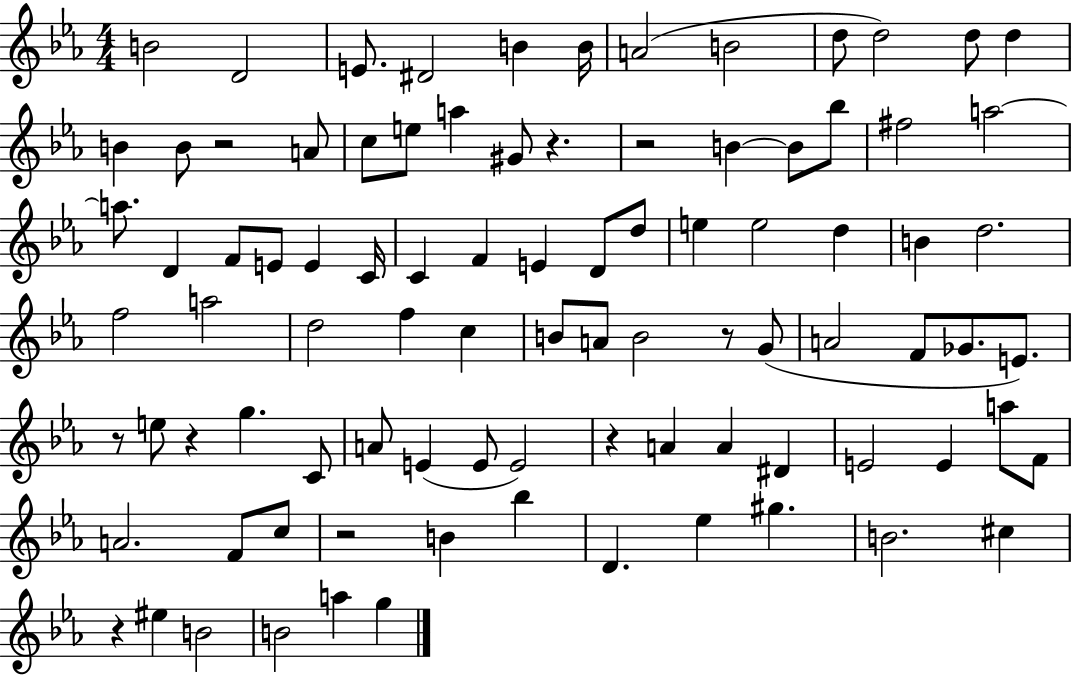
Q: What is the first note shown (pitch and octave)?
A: B4